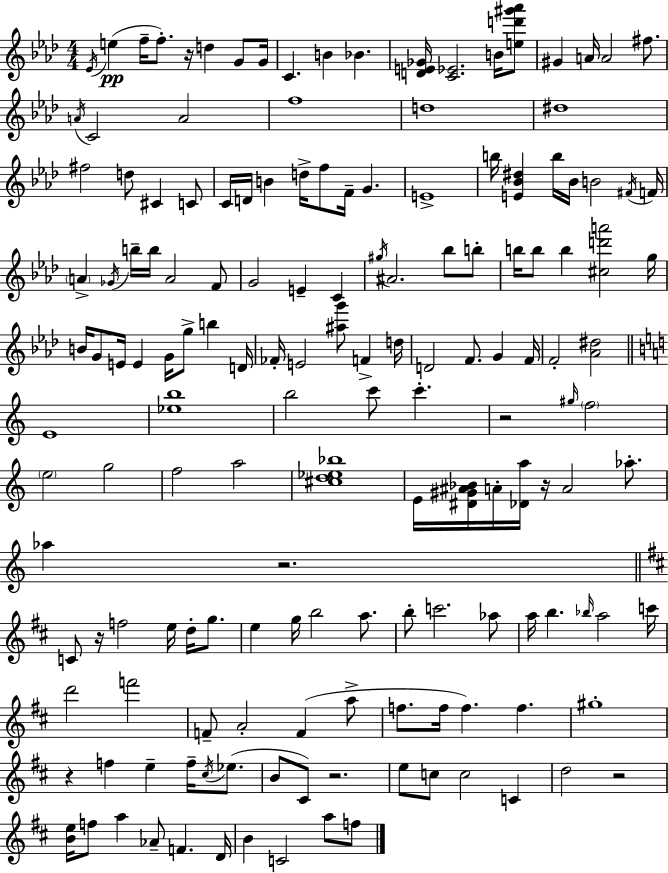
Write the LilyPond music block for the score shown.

{
  \clef treble
  \numericTimeSignature
  \time 4/4
  \key aes \major
  \acciaccatura { ees'16 }(\pp e''4 f''16-- f''8.-.) r16 d''4 g'8 g'16 | c'4. b'4 bes'4. | <d' e' ges'>16 <c' ees'>2. b'16 <e'' d''' gis''' aes'''>8 | gis'4 a'16 a'2 fis''8. | \break \acciaccatura { a'16 } c'2 a'2 | f''1 | d''1 | dis''1 | \break fis''2 d''8 cis'4 c'8 | c'16 d'16 b'4 d''16-> f''8 f'16-- g'4. | e'1-> | b''16 <e' bes' dis''>4 b''16 bes'16 b'2 \acciaccatura { fis'16 } f'16 | \break \parenthesize a'4-> \acciaccatura { ges'16 } b''16-- b''16 a'2 f'8 | g'2 e'4-- c'4 | \acciaccatura { gis''16 } ais'2. bes''8 b''8-. | b''16 b''8 b''4 <cis'' d''' a'''>2 g''16 | \break b'16 g'8 e'16 e'4 g'16 g''8-> b''4 d'16 | fes'16-. e'2 <ais'' g'''>8 f'4-> d''16 | d'2 f'8. g'4 f'16 | f'2-. <aes' dis''>2 | \break \bar "||" \break \key c \major e'1 | <ees'' b''>1 | b''2 c'''8 c'''4.-. | r2 \grace { gis''16 } \parenthesize f''2 | \break \parenthesize e''2 g''2 | f''2 a''2 | <cis'' d'' ees'' bes''>1 | e'16 <dis' gis' ais' bes'>16 a'16-. <des' a''>16 r16 a'2 aes''8.-. | \break aes''4 r2. | \bar "||" \break \key d \major c'8 r16 f''2 e''16 d''16-. g''8. | e''4 g''16 b''2 a''8. | b''8-. c'''2. aes''8 | a''16 b''4. \grace { bes''16 } a''2 c'''16 | \break d'''2 f'''2 | f'8-- a'2-. f'4( a''8-> | f''8. f''16 f''4.) f''4. | gis''1-. | \break r4 f''4 e''4-- f''16-- \acciaccatura { cis''16 }( ees''8. | b'8 cis'8) r2. | e''8 c''8 c''2 c'4 | d''2 r2 | \break <b' e''>16 f''8 a''4 aes'8-- f'4. d'16 | b'4 c'2 a''8 f''8 | \bar "|."
}